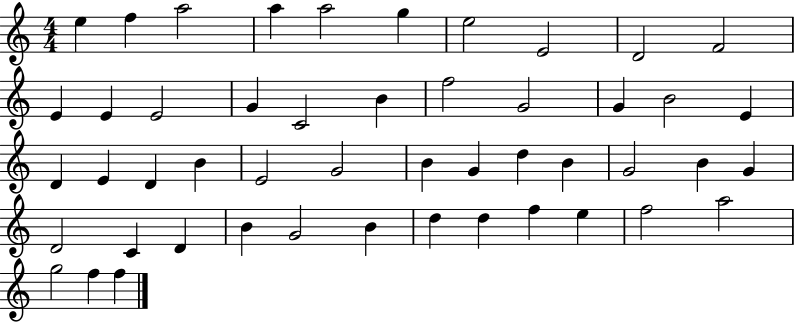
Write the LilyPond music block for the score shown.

{
  \clef treble
  \numericTimeSignature
  \time 4/4
  \key c \major
  e''4 f''4 a''2 | a''4 a''2 g''4 | e''2 e'2 | d'2 f'2 | \break e'4 e'4 e'2 | g'4 c'2 b'4 | f''2 g'2 | g'4 b'2 e'4 | \break d'4 e'4 d'4 b'4 | e'2 g'2 | b'4 g'4 d''4 b'4 | g'2 b'4 g'4 | \break d'2 c'4 d'4 | b'4 g'2 b'4 | d''4 d''4 f''4 e''4 | f''2 a''2 | \break g''2 f''4 f''4 | \bar "|."
}